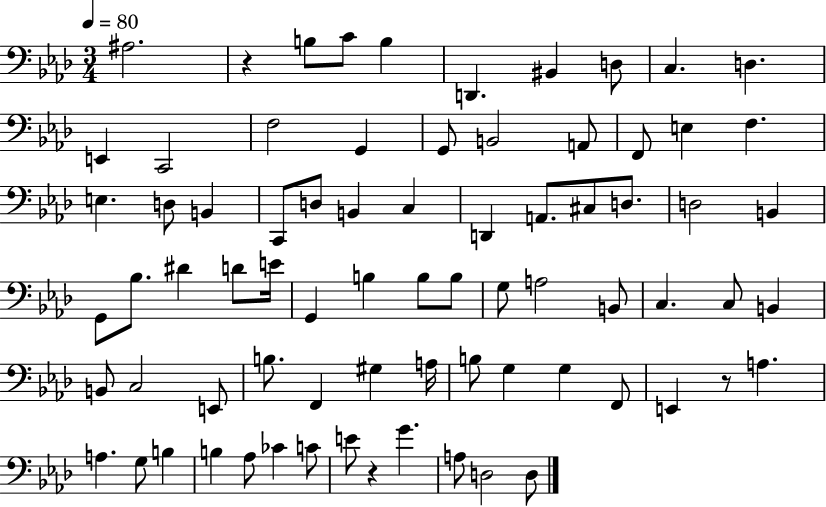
X:1
T:
M:3/4
L:1/8
Q:1/4=80
K:Ab clef=bass
^A,6 | z2 =B, C =B,2 | =D,,3 ^B,,2 =D, | C,3 =D,3 |
=E,,2 C,,4 | F,4 G,,2 | G,, =B,,4 =A,, | F,, =E,2 F,3 |
=E,3 =D, =B,,2 | C,, =D, =B,,2 C,2 | =D,,2 =A,,3/2 ^C, =D,3/2 | =D,4 =B,,2 |
G,, B,3/2 ^D2 =D =E/2 | G,,2 =B,2 =B, =B, | G, =A,4 =B,, | C,3 C, =B,,2 |
=B,, C,4 =E,, | =B,3/2 F,,2 ^G,2 =A,/2 | =B, G,2 G,2 F,, | =E,,2 z =A,3 |
=A,3 G, =B,2 | =B,2 A, _C2 =C | =E z2 G3 | =A, =D,4 =D, |]